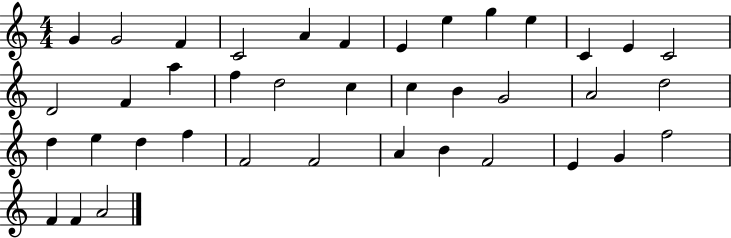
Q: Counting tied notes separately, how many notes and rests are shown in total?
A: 39